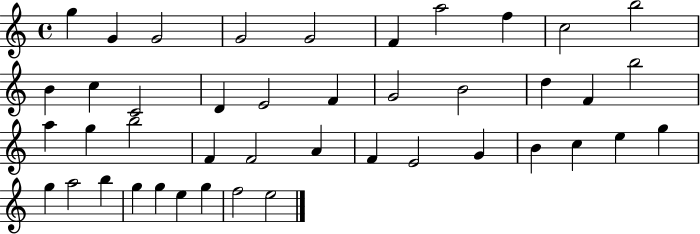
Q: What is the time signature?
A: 4/4